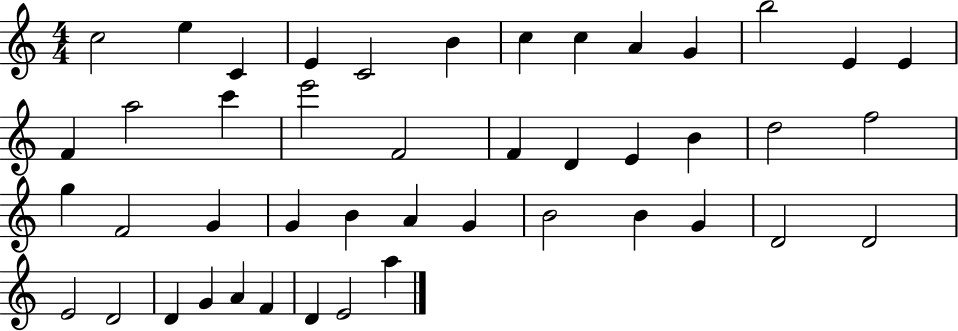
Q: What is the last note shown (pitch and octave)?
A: A5